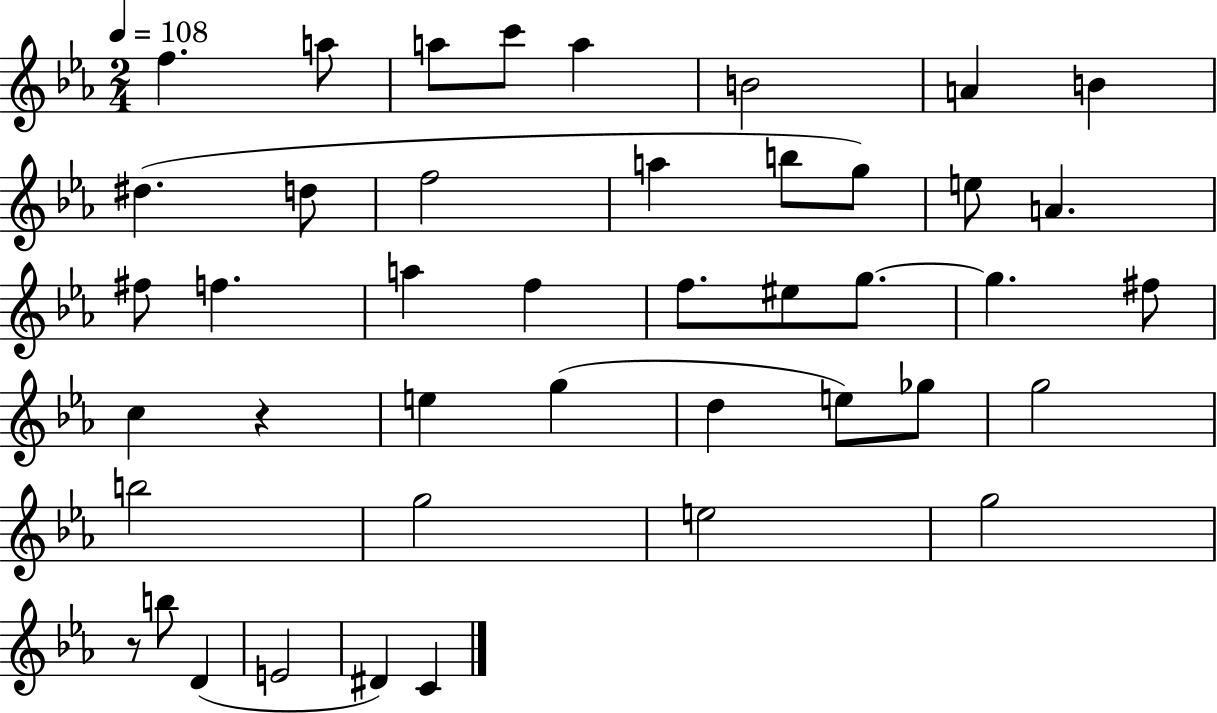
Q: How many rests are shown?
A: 2